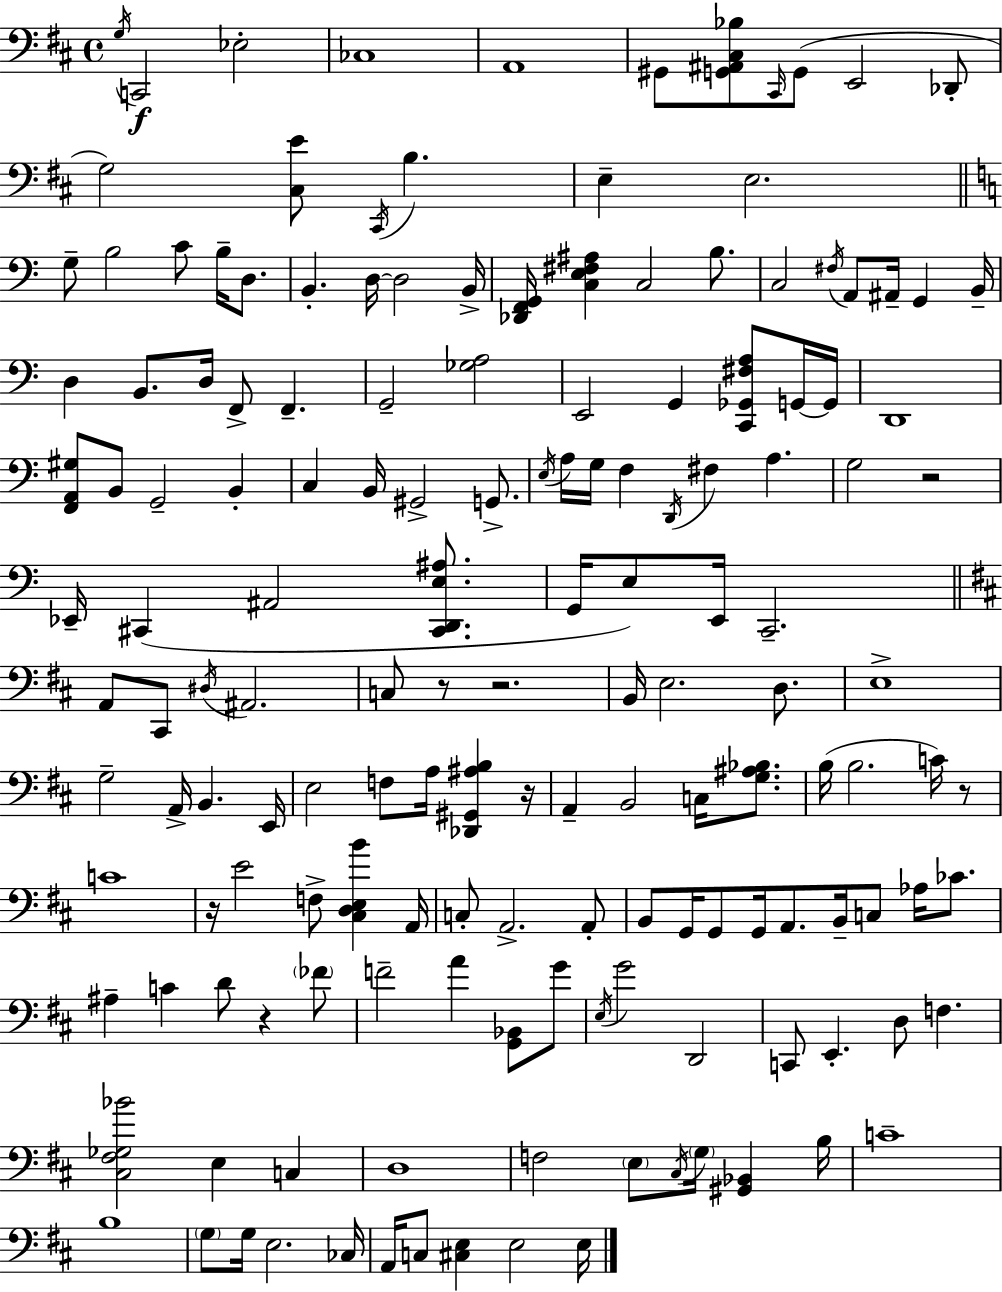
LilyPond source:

{
  \clef bass
  \time 4/4
  \defaultTimeSignature
  \key d \major
  \acciaccatura { g16 }\f c,2 ees2-. | ces1 | a,1 | gis,8 <g, ais, cis bes>8 \grace { cis,16 } g,8( e,2 des,8-. | \break g2) <cis e'>8 \acciaccatura { cis,16 } b4. | e4-- e2. | \bar "||" \break \key c \major g8-- b2 c'8 b16-- d8. | b,4.-. d16~ d2 b,16-> | <des, f, g,>16 <c e fis ais>4 c2 b8. | c2 \acciaccatura { fis16 } a,8 ais,16-- g,4 b,16-- | \break d4 b,8. d16 f,8-> f,4.-- | g,2-- <ges a>2 | e,2 g,4 <c, ges, fis a>8 g,16~ g,16 | d,1 | \break <f, a, gis>8 b,8 g,2-- b,4-. | c4 b,16 gis,2-> g,8.-> | \acciaccatura { e16 } a16 g16 f4 \acciaccatura { d,16 } fis4 a4. | g2 r2 | \break ees,16-- cis,4( ais,2 <cis, d, e ais>8. | g,16 e8) e,16 c,2.-- | \bar "||" \break \key b \minor a,8 cis,8 \acciaccatura { dis16 } ais,2. | c8 r8 r2. | b,16 e2. d8. | e1-> | \break g2-- a,16-> b,4. e,16 | e2 f8 a16 <des, gis, ais b>4 r16 | a,4-- b,2 c16 <g ais bes>8. | b16( b2. c'16) r8 | \break c'1 | r16 e'2 f8-> <cis d e b'>4 a,16 | c8-. a,2.-> a,8-. | b,8 g,16 g,8 g,16 a,8. b,16-- c8 aes16 ces'8. | \break ais4-- c'4 d'8 r4 \parenthesize fes'8 | f'2-- a'4 <g, bes,>8 g'8 | \acciaccatura { e16 } g'2 d,2 | c,8 e,4.-. d8 f4. | \break <cis fis ges bes'>2 e4 c4 | d1 | f2 \parenthesize e8 \acciaccatura { cis16 } \parenthesize g16 <gis, bes,>4 b16 | c'1-- | \break b1 | \parenthesize g8 g16 e2. ces16 | a,16 c8 <cis e>4 e2 e16 | \bar "|."
}